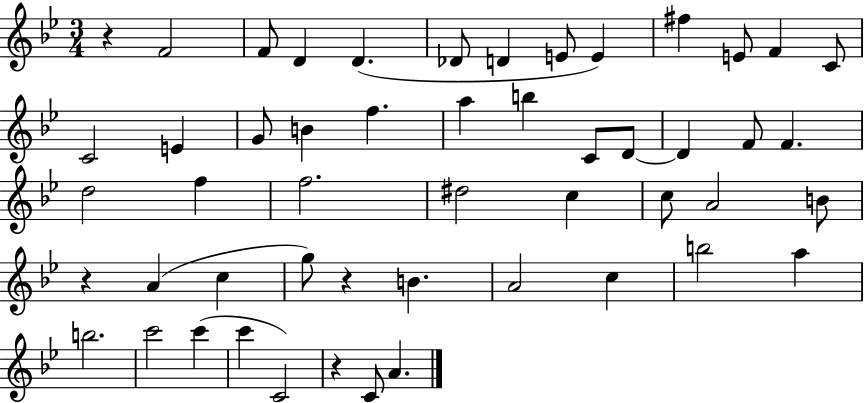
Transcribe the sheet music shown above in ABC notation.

X:1
T:
M:3/4
L:1/8
K:Bb
z2 F4 | F D2 (D3 | _D =D2 =E =E2) | ^f2 =E =F2 C |
C4 =E2 | G =B2 f3 | a2 =b2 C D- | D2 F F3 |
d4 f2 | f6 | ^d4 c2 | c A4 =B |
z2 (A2 c2 | g) z2 =B3 | A4 c2 | =b4 a2 |
=b6 | c'4 (c'2 | c'2 C4) | z2 C A3 |]